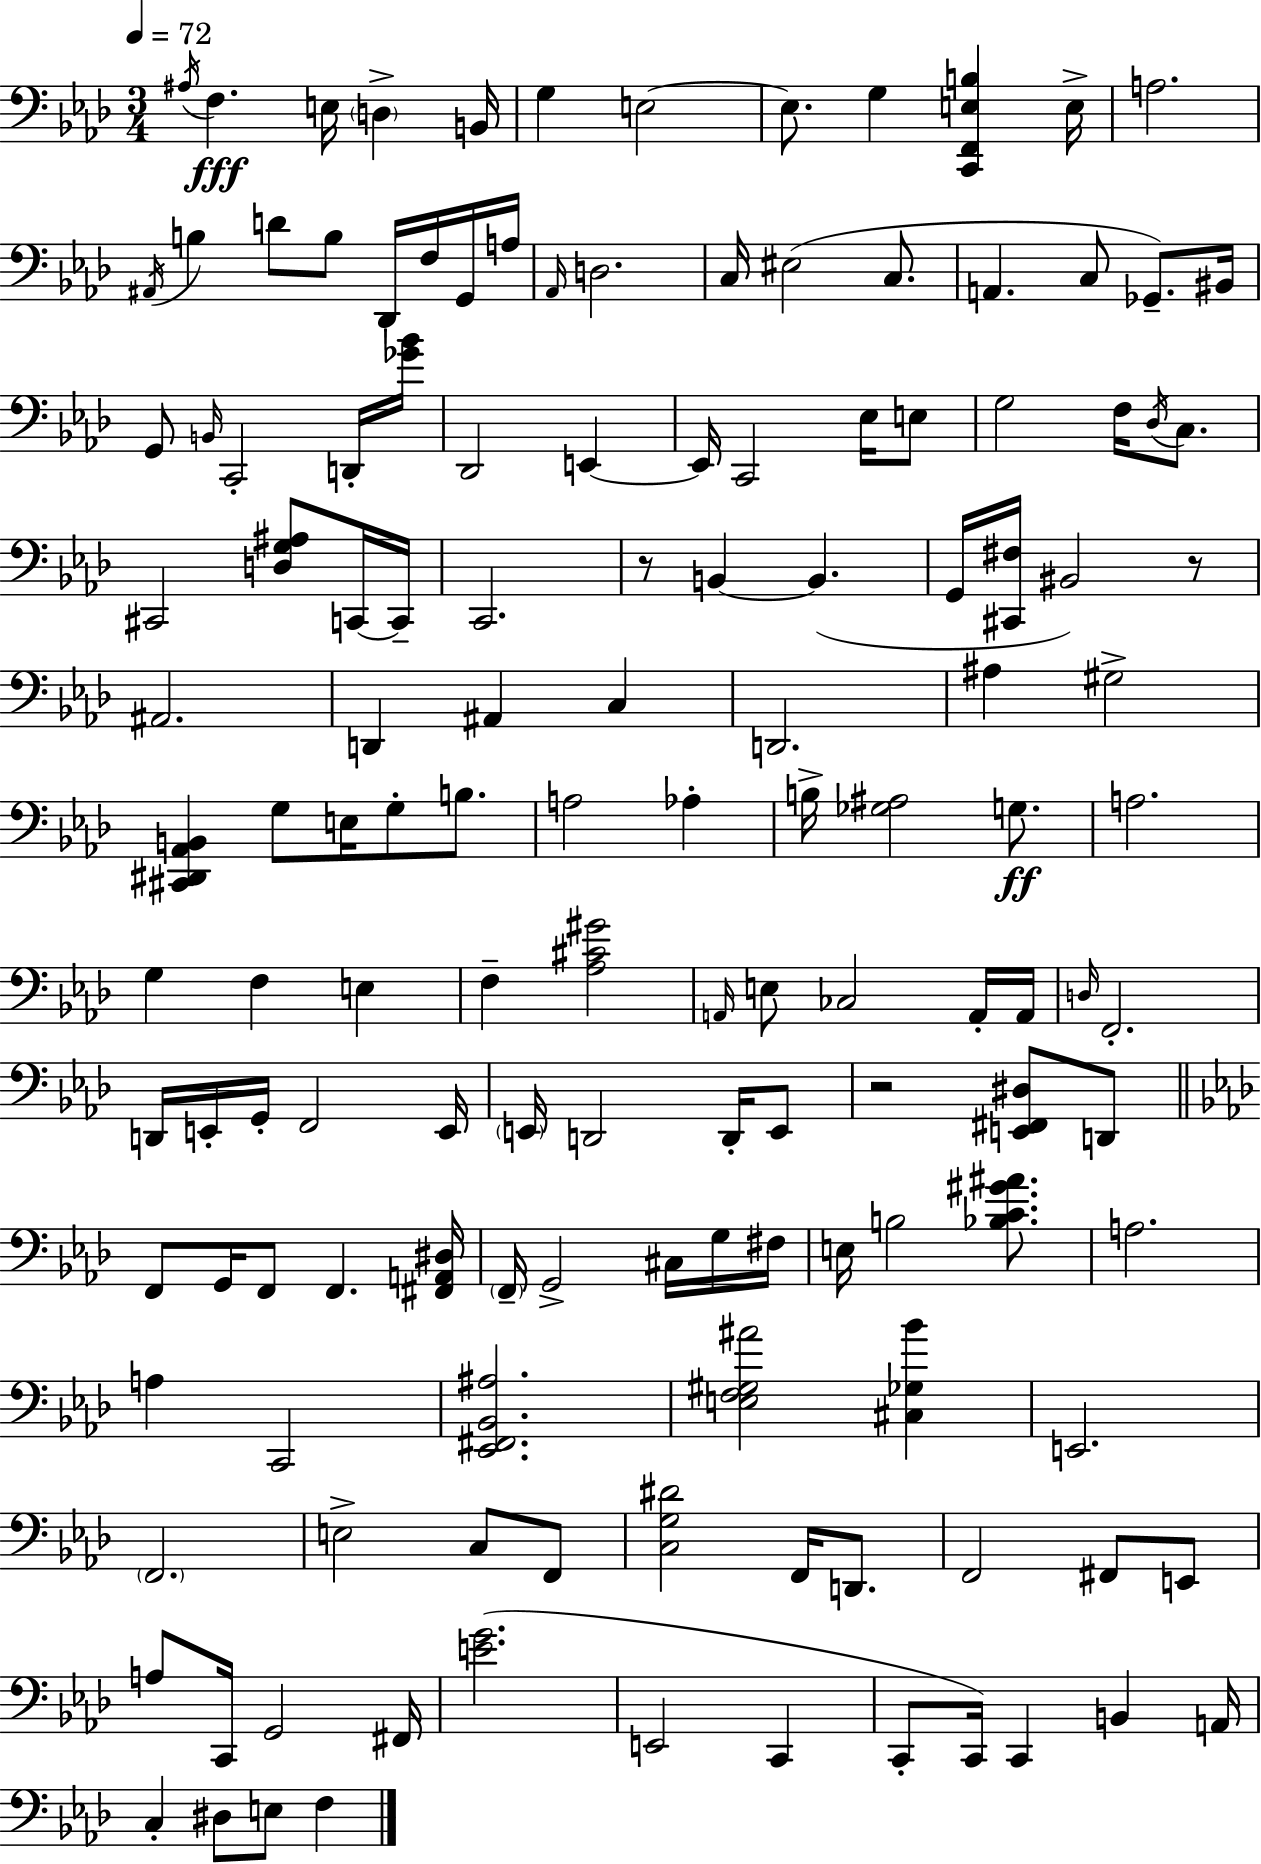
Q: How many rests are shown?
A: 3